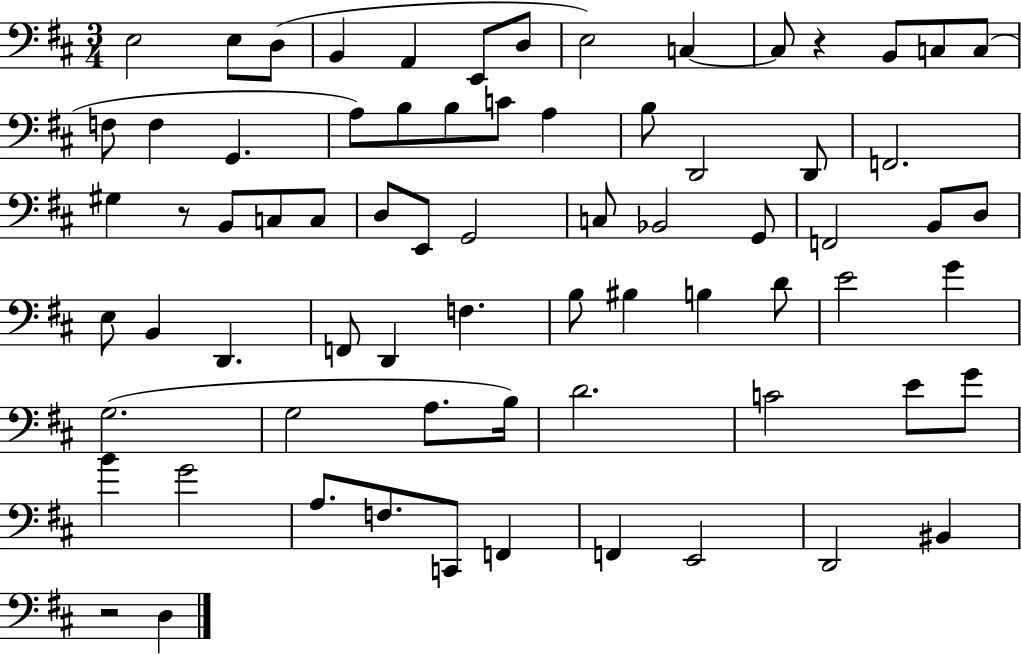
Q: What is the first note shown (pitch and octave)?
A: E3